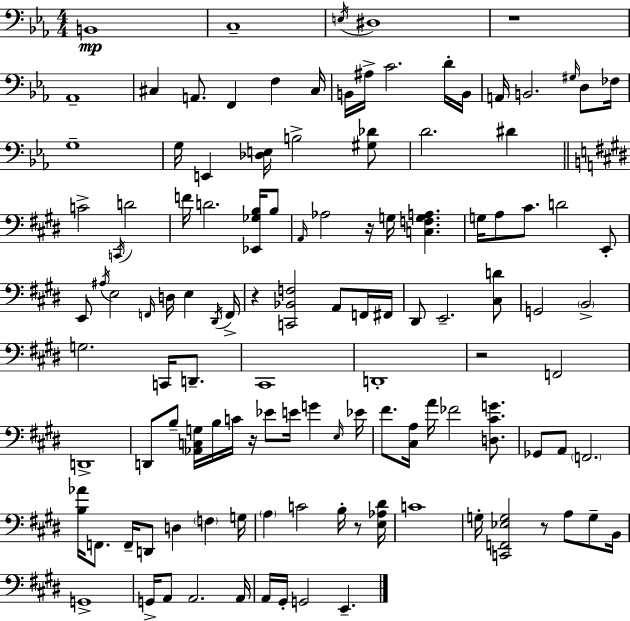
{
  \clef bass
  \numericTimeSignature
  \time 4/4
  \key c \minor
  b,1\mp | c1-- | \acciaccatura { e16 } dis1 | r1 | \break aes,1-- | cis4 a,8. f,4 f4 cis16 | b,16 ais16-> c'2. d'16-. b,16 | a,16 b,2. \grace { gis16 } d8 fes16 | \break g1-- | g16 e,4 <des e>16 b2-> <gis des'>8 | d'2. dis'4 | \bar "||" \break \key e \major c'2-> \acciaccatura { c,16 } d'2 | f'16 d'2. <ees, ges b>16 b8 | \grace { a,16 } aes2 r16 g16 <c f g a>4. | g16 a8 cis'8. d'2 e,8-. | \break e,8 \acciaccatura { ais16 } e2 \grace { f,16 } d16 e4 \acciaccatura { dis,16 } f,16-> | r4 <c, bes, f>2 a,8 f,16 fis,16 | dis,8 e,2.-- <cis d'>8 | g,2 \parenthesize b,2-> | \break g2. c,16 d,8.-- | cis,1 | d,1-. | r2 f,2 | \break d,1-> | d,8 b8-- <aes, c g>16 b16 c'16 r16 ees'8 e'16 g'4 \grace { e16 } ees'16 | fis'8. <cis a>16 a'16 fes'2 <d cis' g'>8. | ges,8 a,8 \parenthesize f,2. | \break <b aes'>16 f,8. f,16-- d,8 d4 \parenthesize f4 g16 | \parenthesize a4 c'2 b16-. r8 <e aes dis'>16 | c'1 | g16-. <c, f, ees g>2 r8 a8 g8-- b,16 | \break g,1-> | g,16-> a,8 a,2. a,16 | a,16 gis,16-. g,2 e,4.-- | \bar "|."
}